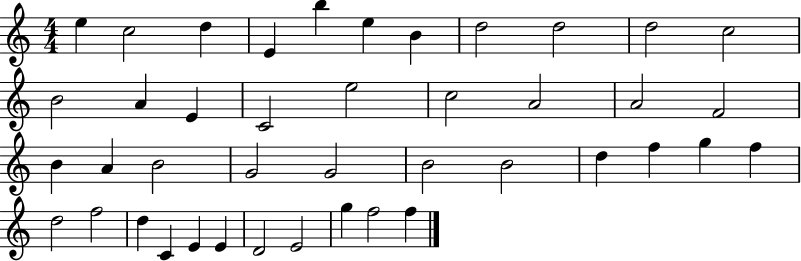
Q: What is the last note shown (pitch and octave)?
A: F5